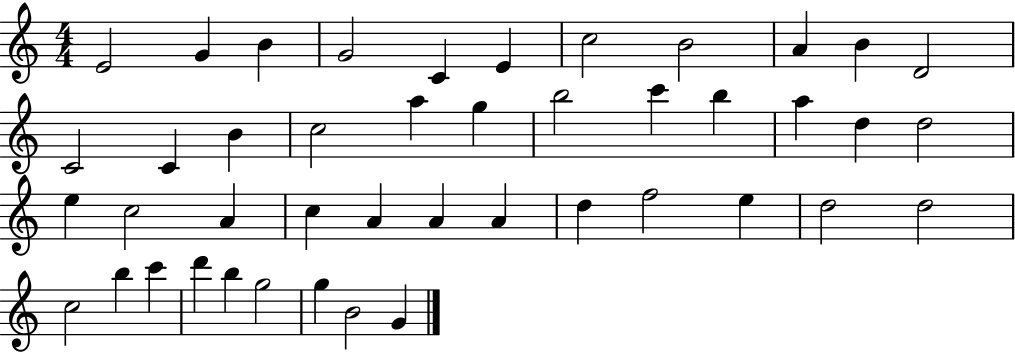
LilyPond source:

{
  \clef treble
  \numericTimeSignature
  \time 4/4
  \key c \major
  e'2 g'4 b'4 | g'2 c'4 e'4 | c''2 b'2 | a'4 b'4 d'2 | \break c'2 c'4 b'4 | c''2 a''4 g''4 | b''2 c'''4 b''4 | a''4 d''4 d''2 | \break e''4 c''2 a'4 | c''4 a'4 a'4 a'4 | d''4 f''2 e''4 | d''2 d''2 | \break c''2 b''4 c'''4 | d'''4 b''4 g''2 | g''4 b'2 g'4 | \bar "|."
}